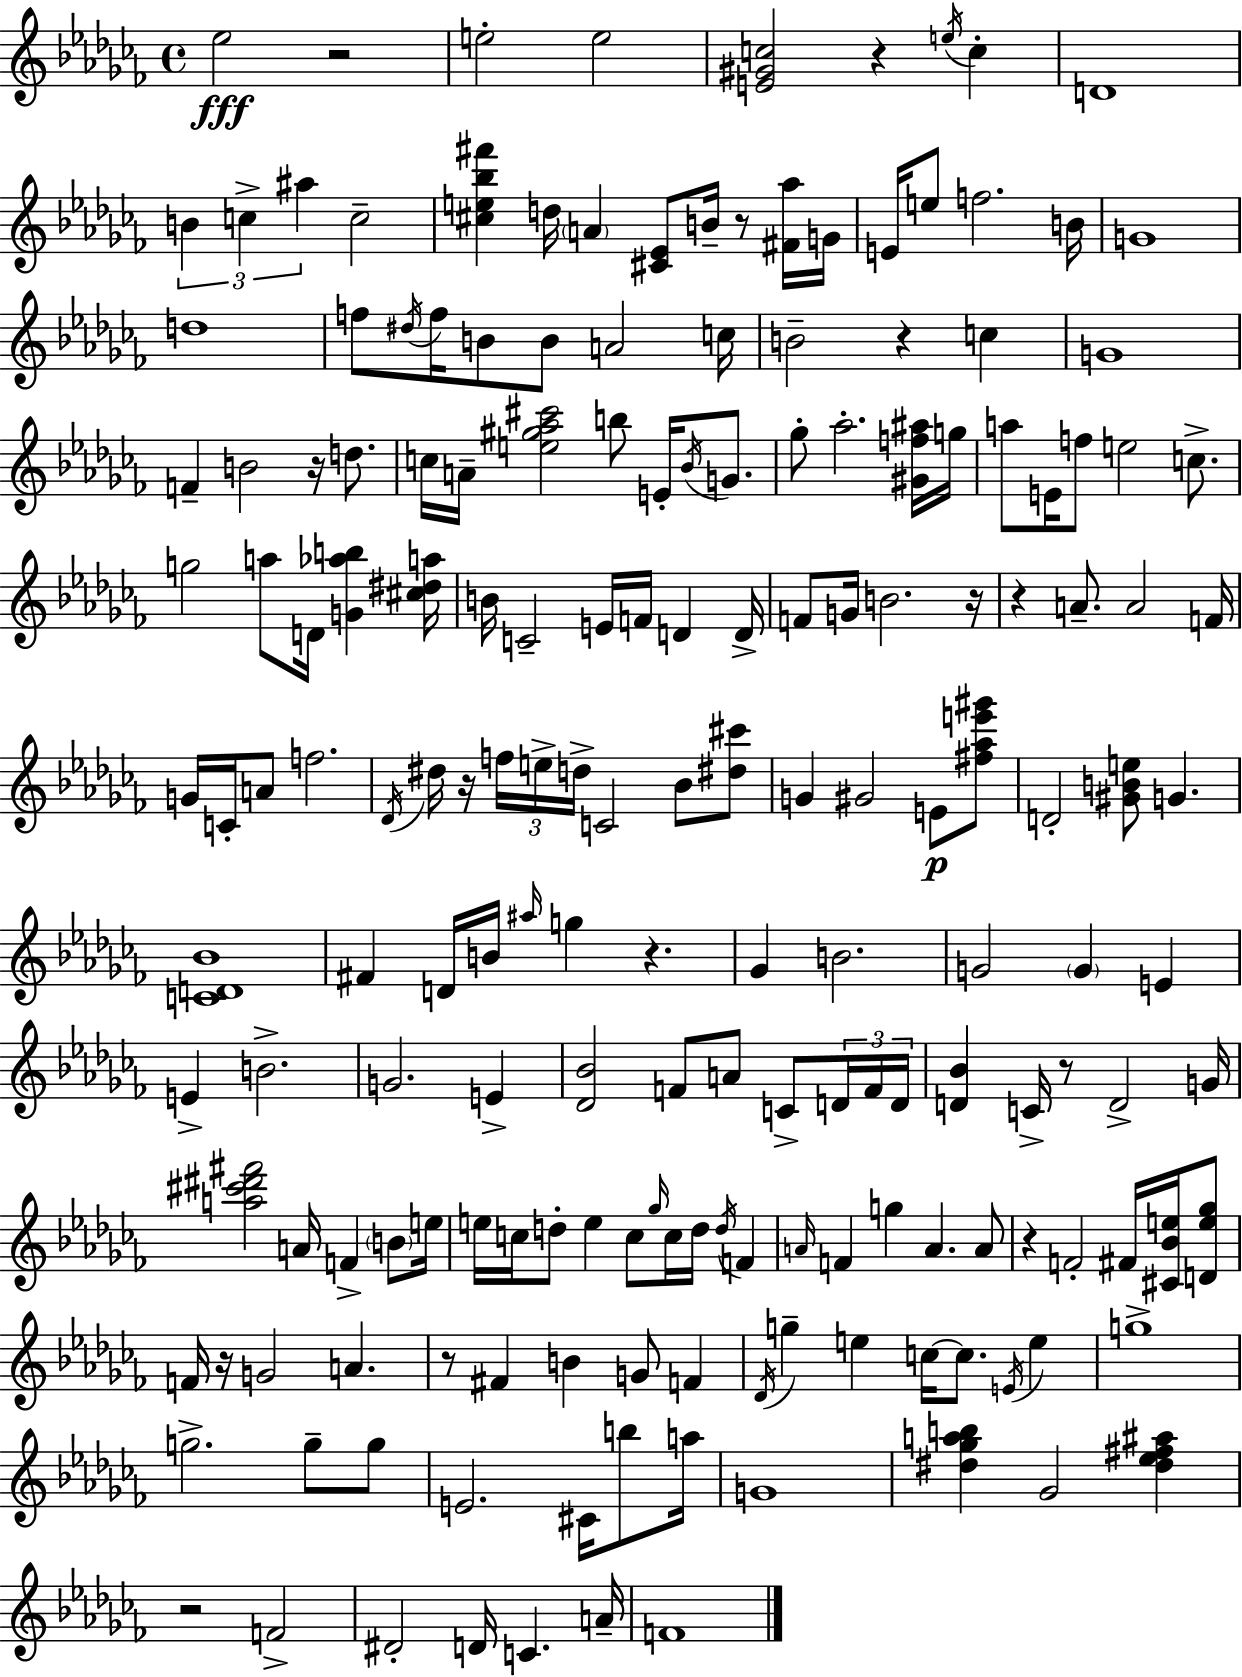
Eb5/h R/h E5/h E5/h [E4,G#4,C5]/h R/q {E5/s} C5/q D4/w 3(B4/q C5/q A#5/q) C5/h [C#5,E5,Bb5,F#6]/q D5/s A4/q [C#4,Eb4]/e B4/s R/e [F#4,Ab5]/s G4/s E4/s E5/e F5/h. B4/s G4/w D5/w F5/e {D#5/s} F5/s B4/e B4/e A4/h C5/s B4/h R/q C5/q G4/w F4/q B4/h R/s D5/e. C5/s A4/s [E5,G#5,Ab5,C#6]/h B5/e E4/s {Bb4/s} G4/e. Gb5/e Ab5/h. [G#4,F5,A#5]/s G5/s A5/e E4/s F5/e E5/h C5/e. G5/h A5/e D4/s [G4,Ab5,B5]/q [C#5,D#5,A5]/s B4/s C4/h E4/s F4/s D4/q D4/s F4/e G4/s B4/h. R/s R/q A4/e. A4/h F4/s G4/s C4/s A4/e F5/h. {Db4/s} D#5/s R/s 3(F5/s E5/s D5/s) C4/h Bb4/e [D#5,C#6]/e G4/q G#4/h E4/e [F#5,Ab5,E6,G#6]/e D4/h [G#4,B4,E5]/e G4/q. [C4,D4,Bb4]/w F#4/q D4/s B4/s {A#5/s} G5/q R/q. Gb4/q B4/h. G4/h G4/q E4/q E4/q B4/h. G4/h. E4/q [Db4,Bb4]/h F4/e A4/e C4/e 3(D4/s F4/s D4/s) [D4,Bb4]/q C4/s R/e D4/h G4/s [A5,C#6,D#6,F#6]/h A4/s F4/q B4/e E5/s E5/s C5/s D5/e E5/q C5/e {Gb5/s} C5/s D5/s {D5/s} F4/q {A4/s} F4/q G5/q A4/q. A4/e R/q F4/h F#4/s [C#4,Bb4,E5]/s [D4,E5,Gb5]/e F4/s R/s G4/h A4/q. R/e F#4/q B4/q G4/e F4/q {Db4/s} G5/q E5/q C5/s C5/e. {E4/s} E5/q G5/w G5/h. G5/e G5/e E4/h. C#4/s B5/e A5/s G4/w [D#5,Gb5,A5,B5]/q Gb4/h [D#5,Eb5,F#5,A#5]/q R/h F4/h D#4/h D4/s C4/q. A4/s F4/w